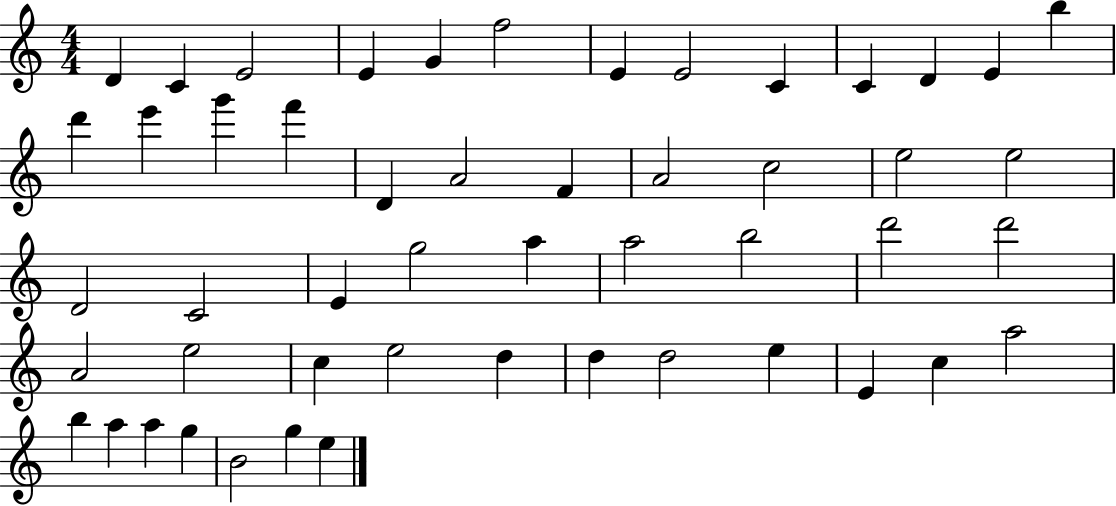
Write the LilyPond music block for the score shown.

{
  \clef treble
  \numericTimeSignature
  \time 4/4
  \key c \major
  d'4 c'4 e'2 | e'4 g'4 f''2 | e'4 e'2 c'4 | c'4 d'4 e'4 b''4 | \break d'''4 e'''4 g'''4 f'''4 | d'4 a'2 f'4 | a'2 c''2 | e''2 e''2 | \break d'2 c'2 | e'4 g''2 a''4 | a''2 b''2 | d'''2 d'''2 | \break a'2 e''2 | c''4 e''2 d''4 | d''4 d''2 e''4 | e'4 c''4 a''2 | \break b''4 a''4 a''4 g''4 | b'2 g''4 e''4 | \bar "|."
}